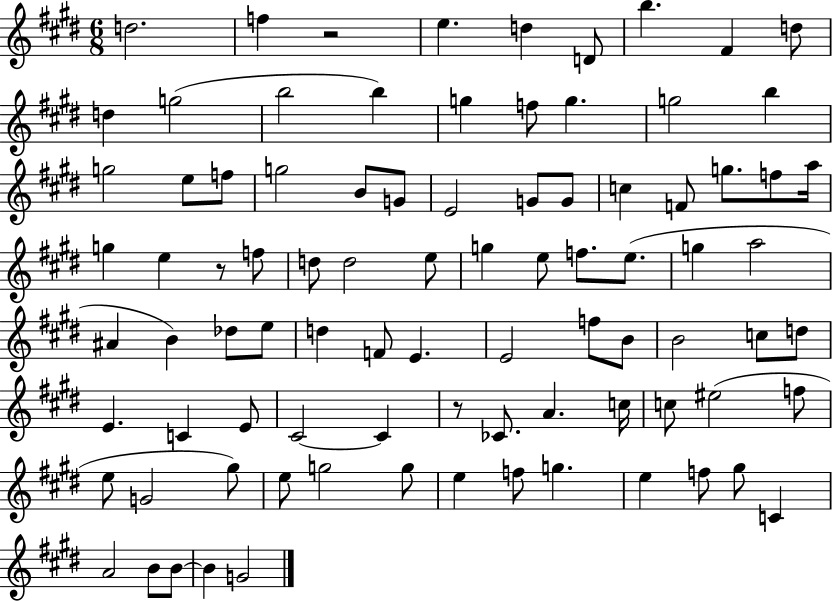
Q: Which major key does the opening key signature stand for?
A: E major